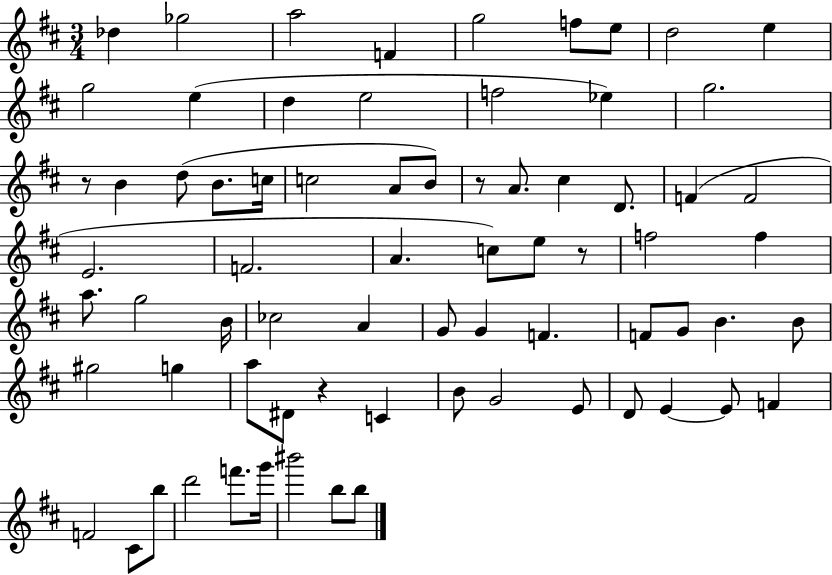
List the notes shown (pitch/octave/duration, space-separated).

Db5/q Gb5/h A5/h F4/q G5/h F5/e E5/e D5/h E5/q G5/h E5/q D5/q E5/h F5/h Eb5/q G5/h. R/e B4/q D5/e B4/e. C5/s C5/h A4/e B4/e R/e A4/e. C#5/q D4/e. F4/q F4/h E4/h. F4/h. A4/q. C5/e E5/e R/e F5/h F5/q A5/e. G5/h B4/s Cb5/h A4/q G4/e G4/q F4/q. F4/e G4/e B4/q. B4/e G#5/h G5/q A5/e D#4/e R/q C4/q B4/e G4/h E4/e D4/e E4/q E4/e F4/q F4/h C#4/e B5/e D6/h F6/e. G6/s B#6/h B5/e B5/e